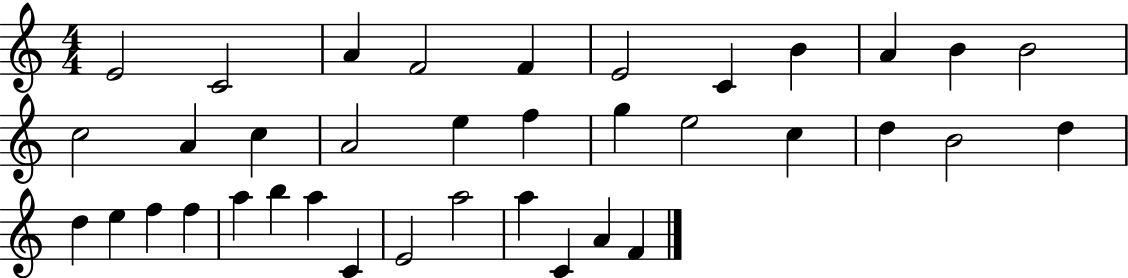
{
  \clef treble
  \numericTimeSignature
  \time 4/4
  \key c \major
  e'2 c'2 | a'4 f'2 f'4 | e'2 c'4 b'4 | a'4 b'4 b'2 | \break c''2 a'4 c''4 | a'2 e''4 f''4 | g''4 e''2 c''4 | d''4 b'2 d''4 | \break d''4 e''4 f''4 f''4 | a''4 b''4 a''4 c'4 | e'2 a''2 | a''4 c'4 a'4 f'4 | \break \bar "|."
}